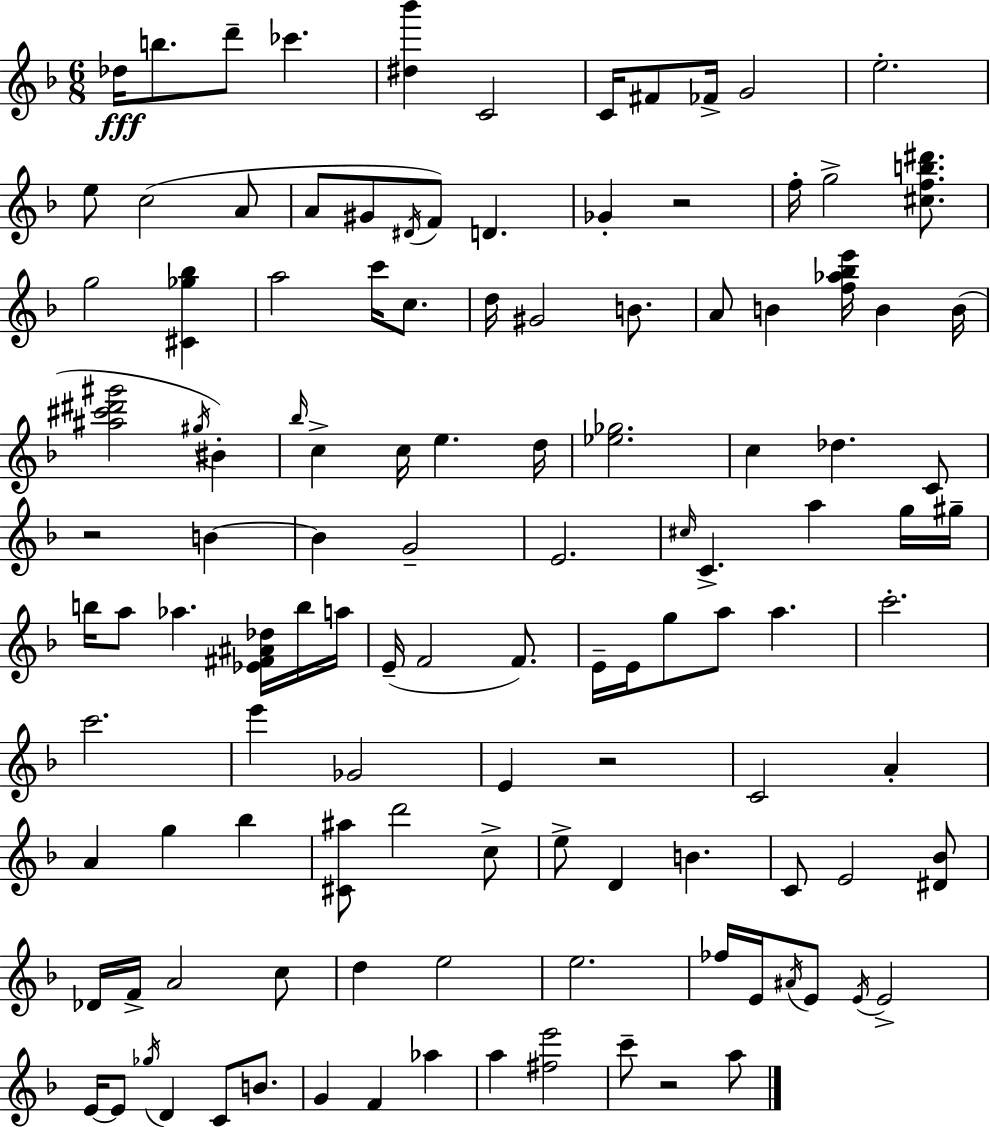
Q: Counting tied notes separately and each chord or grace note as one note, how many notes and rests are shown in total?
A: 120